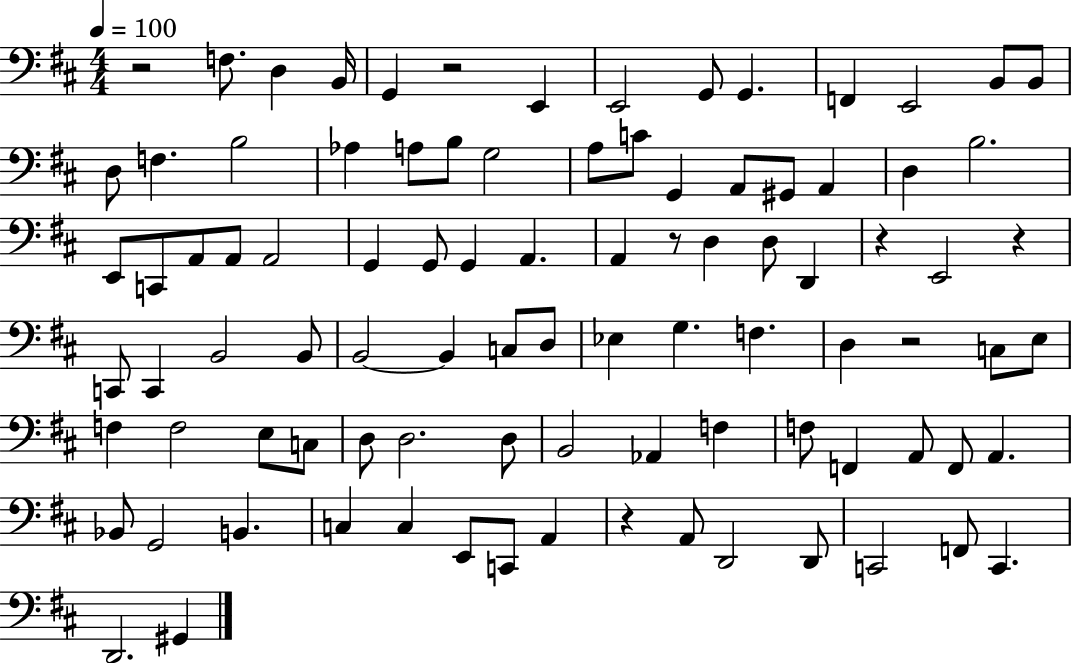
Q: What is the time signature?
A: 4/4